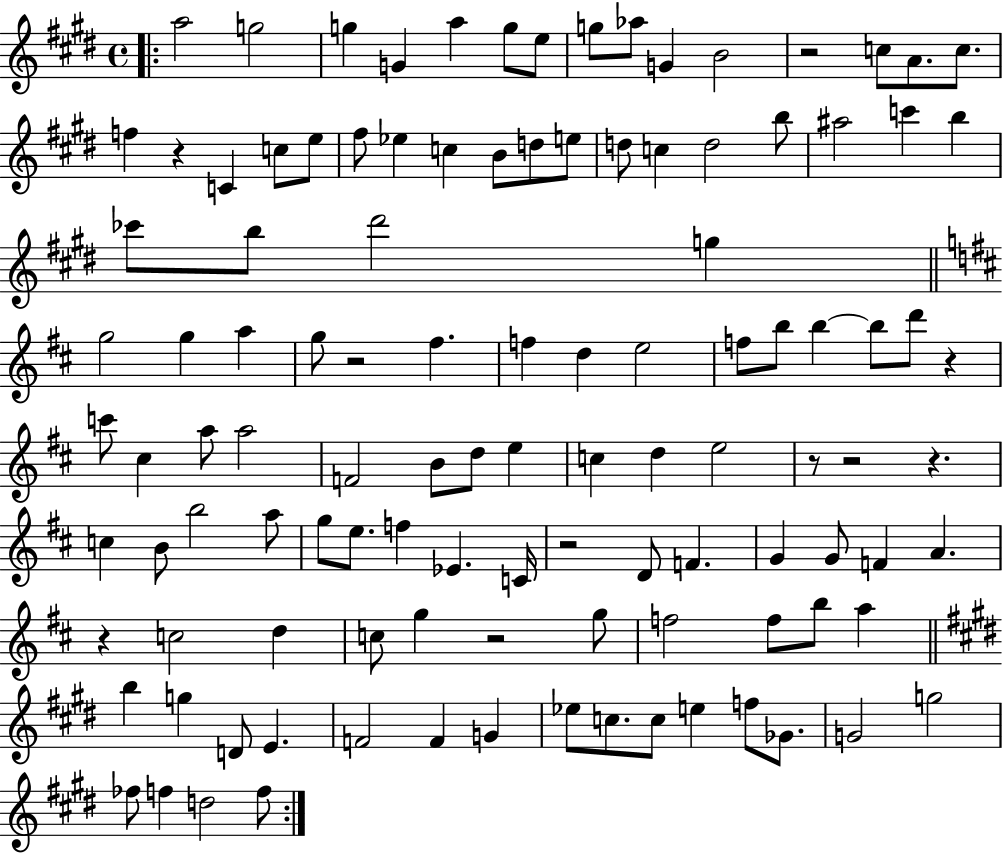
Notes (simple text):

A5/h G5/h G5/q G4/q A5/q G5/e E5/e G5/e Ab5/e G4/q B4/h R/h C5/e A4/e. C5/e. F5/q R/q C4/q C5/e E5/e F#5/e Eb5/q C5/q B4/e D5/e E5/e D5/e C5/q D5/h B5/e A#5/h C6/q B5/q Cb6/e B5/e D#6/h G5/q G5/h G5/q A5/q G5/e R/h F#5/q. F5/q D5/q E5/h F5/e B5/e B5/q B5/e D6/e R/q C6/e C#5/q A5/e A5/h F4/h B4/e D5/e E5/q C5/q D5/q E5/h R/e R/h R/q. C5/q B4/e B5/h A5/e G5/e E5/e. F5/q Eb4/q. C4/s R/h D4/e F4/q. G4/q G4/e F4/q A4/q. R/q C5/h D5/q C5/e G5/q R/h G5/e F5/h F5/e B5/e A5/q B5/q G5/q D4/e E4/q. F4/h F4/q G4/q Eb5/e C5/e. C5/e E5/q F5/e Gb4/e. G4/h G5/h Fb5/e F5/q D5/h F5/e